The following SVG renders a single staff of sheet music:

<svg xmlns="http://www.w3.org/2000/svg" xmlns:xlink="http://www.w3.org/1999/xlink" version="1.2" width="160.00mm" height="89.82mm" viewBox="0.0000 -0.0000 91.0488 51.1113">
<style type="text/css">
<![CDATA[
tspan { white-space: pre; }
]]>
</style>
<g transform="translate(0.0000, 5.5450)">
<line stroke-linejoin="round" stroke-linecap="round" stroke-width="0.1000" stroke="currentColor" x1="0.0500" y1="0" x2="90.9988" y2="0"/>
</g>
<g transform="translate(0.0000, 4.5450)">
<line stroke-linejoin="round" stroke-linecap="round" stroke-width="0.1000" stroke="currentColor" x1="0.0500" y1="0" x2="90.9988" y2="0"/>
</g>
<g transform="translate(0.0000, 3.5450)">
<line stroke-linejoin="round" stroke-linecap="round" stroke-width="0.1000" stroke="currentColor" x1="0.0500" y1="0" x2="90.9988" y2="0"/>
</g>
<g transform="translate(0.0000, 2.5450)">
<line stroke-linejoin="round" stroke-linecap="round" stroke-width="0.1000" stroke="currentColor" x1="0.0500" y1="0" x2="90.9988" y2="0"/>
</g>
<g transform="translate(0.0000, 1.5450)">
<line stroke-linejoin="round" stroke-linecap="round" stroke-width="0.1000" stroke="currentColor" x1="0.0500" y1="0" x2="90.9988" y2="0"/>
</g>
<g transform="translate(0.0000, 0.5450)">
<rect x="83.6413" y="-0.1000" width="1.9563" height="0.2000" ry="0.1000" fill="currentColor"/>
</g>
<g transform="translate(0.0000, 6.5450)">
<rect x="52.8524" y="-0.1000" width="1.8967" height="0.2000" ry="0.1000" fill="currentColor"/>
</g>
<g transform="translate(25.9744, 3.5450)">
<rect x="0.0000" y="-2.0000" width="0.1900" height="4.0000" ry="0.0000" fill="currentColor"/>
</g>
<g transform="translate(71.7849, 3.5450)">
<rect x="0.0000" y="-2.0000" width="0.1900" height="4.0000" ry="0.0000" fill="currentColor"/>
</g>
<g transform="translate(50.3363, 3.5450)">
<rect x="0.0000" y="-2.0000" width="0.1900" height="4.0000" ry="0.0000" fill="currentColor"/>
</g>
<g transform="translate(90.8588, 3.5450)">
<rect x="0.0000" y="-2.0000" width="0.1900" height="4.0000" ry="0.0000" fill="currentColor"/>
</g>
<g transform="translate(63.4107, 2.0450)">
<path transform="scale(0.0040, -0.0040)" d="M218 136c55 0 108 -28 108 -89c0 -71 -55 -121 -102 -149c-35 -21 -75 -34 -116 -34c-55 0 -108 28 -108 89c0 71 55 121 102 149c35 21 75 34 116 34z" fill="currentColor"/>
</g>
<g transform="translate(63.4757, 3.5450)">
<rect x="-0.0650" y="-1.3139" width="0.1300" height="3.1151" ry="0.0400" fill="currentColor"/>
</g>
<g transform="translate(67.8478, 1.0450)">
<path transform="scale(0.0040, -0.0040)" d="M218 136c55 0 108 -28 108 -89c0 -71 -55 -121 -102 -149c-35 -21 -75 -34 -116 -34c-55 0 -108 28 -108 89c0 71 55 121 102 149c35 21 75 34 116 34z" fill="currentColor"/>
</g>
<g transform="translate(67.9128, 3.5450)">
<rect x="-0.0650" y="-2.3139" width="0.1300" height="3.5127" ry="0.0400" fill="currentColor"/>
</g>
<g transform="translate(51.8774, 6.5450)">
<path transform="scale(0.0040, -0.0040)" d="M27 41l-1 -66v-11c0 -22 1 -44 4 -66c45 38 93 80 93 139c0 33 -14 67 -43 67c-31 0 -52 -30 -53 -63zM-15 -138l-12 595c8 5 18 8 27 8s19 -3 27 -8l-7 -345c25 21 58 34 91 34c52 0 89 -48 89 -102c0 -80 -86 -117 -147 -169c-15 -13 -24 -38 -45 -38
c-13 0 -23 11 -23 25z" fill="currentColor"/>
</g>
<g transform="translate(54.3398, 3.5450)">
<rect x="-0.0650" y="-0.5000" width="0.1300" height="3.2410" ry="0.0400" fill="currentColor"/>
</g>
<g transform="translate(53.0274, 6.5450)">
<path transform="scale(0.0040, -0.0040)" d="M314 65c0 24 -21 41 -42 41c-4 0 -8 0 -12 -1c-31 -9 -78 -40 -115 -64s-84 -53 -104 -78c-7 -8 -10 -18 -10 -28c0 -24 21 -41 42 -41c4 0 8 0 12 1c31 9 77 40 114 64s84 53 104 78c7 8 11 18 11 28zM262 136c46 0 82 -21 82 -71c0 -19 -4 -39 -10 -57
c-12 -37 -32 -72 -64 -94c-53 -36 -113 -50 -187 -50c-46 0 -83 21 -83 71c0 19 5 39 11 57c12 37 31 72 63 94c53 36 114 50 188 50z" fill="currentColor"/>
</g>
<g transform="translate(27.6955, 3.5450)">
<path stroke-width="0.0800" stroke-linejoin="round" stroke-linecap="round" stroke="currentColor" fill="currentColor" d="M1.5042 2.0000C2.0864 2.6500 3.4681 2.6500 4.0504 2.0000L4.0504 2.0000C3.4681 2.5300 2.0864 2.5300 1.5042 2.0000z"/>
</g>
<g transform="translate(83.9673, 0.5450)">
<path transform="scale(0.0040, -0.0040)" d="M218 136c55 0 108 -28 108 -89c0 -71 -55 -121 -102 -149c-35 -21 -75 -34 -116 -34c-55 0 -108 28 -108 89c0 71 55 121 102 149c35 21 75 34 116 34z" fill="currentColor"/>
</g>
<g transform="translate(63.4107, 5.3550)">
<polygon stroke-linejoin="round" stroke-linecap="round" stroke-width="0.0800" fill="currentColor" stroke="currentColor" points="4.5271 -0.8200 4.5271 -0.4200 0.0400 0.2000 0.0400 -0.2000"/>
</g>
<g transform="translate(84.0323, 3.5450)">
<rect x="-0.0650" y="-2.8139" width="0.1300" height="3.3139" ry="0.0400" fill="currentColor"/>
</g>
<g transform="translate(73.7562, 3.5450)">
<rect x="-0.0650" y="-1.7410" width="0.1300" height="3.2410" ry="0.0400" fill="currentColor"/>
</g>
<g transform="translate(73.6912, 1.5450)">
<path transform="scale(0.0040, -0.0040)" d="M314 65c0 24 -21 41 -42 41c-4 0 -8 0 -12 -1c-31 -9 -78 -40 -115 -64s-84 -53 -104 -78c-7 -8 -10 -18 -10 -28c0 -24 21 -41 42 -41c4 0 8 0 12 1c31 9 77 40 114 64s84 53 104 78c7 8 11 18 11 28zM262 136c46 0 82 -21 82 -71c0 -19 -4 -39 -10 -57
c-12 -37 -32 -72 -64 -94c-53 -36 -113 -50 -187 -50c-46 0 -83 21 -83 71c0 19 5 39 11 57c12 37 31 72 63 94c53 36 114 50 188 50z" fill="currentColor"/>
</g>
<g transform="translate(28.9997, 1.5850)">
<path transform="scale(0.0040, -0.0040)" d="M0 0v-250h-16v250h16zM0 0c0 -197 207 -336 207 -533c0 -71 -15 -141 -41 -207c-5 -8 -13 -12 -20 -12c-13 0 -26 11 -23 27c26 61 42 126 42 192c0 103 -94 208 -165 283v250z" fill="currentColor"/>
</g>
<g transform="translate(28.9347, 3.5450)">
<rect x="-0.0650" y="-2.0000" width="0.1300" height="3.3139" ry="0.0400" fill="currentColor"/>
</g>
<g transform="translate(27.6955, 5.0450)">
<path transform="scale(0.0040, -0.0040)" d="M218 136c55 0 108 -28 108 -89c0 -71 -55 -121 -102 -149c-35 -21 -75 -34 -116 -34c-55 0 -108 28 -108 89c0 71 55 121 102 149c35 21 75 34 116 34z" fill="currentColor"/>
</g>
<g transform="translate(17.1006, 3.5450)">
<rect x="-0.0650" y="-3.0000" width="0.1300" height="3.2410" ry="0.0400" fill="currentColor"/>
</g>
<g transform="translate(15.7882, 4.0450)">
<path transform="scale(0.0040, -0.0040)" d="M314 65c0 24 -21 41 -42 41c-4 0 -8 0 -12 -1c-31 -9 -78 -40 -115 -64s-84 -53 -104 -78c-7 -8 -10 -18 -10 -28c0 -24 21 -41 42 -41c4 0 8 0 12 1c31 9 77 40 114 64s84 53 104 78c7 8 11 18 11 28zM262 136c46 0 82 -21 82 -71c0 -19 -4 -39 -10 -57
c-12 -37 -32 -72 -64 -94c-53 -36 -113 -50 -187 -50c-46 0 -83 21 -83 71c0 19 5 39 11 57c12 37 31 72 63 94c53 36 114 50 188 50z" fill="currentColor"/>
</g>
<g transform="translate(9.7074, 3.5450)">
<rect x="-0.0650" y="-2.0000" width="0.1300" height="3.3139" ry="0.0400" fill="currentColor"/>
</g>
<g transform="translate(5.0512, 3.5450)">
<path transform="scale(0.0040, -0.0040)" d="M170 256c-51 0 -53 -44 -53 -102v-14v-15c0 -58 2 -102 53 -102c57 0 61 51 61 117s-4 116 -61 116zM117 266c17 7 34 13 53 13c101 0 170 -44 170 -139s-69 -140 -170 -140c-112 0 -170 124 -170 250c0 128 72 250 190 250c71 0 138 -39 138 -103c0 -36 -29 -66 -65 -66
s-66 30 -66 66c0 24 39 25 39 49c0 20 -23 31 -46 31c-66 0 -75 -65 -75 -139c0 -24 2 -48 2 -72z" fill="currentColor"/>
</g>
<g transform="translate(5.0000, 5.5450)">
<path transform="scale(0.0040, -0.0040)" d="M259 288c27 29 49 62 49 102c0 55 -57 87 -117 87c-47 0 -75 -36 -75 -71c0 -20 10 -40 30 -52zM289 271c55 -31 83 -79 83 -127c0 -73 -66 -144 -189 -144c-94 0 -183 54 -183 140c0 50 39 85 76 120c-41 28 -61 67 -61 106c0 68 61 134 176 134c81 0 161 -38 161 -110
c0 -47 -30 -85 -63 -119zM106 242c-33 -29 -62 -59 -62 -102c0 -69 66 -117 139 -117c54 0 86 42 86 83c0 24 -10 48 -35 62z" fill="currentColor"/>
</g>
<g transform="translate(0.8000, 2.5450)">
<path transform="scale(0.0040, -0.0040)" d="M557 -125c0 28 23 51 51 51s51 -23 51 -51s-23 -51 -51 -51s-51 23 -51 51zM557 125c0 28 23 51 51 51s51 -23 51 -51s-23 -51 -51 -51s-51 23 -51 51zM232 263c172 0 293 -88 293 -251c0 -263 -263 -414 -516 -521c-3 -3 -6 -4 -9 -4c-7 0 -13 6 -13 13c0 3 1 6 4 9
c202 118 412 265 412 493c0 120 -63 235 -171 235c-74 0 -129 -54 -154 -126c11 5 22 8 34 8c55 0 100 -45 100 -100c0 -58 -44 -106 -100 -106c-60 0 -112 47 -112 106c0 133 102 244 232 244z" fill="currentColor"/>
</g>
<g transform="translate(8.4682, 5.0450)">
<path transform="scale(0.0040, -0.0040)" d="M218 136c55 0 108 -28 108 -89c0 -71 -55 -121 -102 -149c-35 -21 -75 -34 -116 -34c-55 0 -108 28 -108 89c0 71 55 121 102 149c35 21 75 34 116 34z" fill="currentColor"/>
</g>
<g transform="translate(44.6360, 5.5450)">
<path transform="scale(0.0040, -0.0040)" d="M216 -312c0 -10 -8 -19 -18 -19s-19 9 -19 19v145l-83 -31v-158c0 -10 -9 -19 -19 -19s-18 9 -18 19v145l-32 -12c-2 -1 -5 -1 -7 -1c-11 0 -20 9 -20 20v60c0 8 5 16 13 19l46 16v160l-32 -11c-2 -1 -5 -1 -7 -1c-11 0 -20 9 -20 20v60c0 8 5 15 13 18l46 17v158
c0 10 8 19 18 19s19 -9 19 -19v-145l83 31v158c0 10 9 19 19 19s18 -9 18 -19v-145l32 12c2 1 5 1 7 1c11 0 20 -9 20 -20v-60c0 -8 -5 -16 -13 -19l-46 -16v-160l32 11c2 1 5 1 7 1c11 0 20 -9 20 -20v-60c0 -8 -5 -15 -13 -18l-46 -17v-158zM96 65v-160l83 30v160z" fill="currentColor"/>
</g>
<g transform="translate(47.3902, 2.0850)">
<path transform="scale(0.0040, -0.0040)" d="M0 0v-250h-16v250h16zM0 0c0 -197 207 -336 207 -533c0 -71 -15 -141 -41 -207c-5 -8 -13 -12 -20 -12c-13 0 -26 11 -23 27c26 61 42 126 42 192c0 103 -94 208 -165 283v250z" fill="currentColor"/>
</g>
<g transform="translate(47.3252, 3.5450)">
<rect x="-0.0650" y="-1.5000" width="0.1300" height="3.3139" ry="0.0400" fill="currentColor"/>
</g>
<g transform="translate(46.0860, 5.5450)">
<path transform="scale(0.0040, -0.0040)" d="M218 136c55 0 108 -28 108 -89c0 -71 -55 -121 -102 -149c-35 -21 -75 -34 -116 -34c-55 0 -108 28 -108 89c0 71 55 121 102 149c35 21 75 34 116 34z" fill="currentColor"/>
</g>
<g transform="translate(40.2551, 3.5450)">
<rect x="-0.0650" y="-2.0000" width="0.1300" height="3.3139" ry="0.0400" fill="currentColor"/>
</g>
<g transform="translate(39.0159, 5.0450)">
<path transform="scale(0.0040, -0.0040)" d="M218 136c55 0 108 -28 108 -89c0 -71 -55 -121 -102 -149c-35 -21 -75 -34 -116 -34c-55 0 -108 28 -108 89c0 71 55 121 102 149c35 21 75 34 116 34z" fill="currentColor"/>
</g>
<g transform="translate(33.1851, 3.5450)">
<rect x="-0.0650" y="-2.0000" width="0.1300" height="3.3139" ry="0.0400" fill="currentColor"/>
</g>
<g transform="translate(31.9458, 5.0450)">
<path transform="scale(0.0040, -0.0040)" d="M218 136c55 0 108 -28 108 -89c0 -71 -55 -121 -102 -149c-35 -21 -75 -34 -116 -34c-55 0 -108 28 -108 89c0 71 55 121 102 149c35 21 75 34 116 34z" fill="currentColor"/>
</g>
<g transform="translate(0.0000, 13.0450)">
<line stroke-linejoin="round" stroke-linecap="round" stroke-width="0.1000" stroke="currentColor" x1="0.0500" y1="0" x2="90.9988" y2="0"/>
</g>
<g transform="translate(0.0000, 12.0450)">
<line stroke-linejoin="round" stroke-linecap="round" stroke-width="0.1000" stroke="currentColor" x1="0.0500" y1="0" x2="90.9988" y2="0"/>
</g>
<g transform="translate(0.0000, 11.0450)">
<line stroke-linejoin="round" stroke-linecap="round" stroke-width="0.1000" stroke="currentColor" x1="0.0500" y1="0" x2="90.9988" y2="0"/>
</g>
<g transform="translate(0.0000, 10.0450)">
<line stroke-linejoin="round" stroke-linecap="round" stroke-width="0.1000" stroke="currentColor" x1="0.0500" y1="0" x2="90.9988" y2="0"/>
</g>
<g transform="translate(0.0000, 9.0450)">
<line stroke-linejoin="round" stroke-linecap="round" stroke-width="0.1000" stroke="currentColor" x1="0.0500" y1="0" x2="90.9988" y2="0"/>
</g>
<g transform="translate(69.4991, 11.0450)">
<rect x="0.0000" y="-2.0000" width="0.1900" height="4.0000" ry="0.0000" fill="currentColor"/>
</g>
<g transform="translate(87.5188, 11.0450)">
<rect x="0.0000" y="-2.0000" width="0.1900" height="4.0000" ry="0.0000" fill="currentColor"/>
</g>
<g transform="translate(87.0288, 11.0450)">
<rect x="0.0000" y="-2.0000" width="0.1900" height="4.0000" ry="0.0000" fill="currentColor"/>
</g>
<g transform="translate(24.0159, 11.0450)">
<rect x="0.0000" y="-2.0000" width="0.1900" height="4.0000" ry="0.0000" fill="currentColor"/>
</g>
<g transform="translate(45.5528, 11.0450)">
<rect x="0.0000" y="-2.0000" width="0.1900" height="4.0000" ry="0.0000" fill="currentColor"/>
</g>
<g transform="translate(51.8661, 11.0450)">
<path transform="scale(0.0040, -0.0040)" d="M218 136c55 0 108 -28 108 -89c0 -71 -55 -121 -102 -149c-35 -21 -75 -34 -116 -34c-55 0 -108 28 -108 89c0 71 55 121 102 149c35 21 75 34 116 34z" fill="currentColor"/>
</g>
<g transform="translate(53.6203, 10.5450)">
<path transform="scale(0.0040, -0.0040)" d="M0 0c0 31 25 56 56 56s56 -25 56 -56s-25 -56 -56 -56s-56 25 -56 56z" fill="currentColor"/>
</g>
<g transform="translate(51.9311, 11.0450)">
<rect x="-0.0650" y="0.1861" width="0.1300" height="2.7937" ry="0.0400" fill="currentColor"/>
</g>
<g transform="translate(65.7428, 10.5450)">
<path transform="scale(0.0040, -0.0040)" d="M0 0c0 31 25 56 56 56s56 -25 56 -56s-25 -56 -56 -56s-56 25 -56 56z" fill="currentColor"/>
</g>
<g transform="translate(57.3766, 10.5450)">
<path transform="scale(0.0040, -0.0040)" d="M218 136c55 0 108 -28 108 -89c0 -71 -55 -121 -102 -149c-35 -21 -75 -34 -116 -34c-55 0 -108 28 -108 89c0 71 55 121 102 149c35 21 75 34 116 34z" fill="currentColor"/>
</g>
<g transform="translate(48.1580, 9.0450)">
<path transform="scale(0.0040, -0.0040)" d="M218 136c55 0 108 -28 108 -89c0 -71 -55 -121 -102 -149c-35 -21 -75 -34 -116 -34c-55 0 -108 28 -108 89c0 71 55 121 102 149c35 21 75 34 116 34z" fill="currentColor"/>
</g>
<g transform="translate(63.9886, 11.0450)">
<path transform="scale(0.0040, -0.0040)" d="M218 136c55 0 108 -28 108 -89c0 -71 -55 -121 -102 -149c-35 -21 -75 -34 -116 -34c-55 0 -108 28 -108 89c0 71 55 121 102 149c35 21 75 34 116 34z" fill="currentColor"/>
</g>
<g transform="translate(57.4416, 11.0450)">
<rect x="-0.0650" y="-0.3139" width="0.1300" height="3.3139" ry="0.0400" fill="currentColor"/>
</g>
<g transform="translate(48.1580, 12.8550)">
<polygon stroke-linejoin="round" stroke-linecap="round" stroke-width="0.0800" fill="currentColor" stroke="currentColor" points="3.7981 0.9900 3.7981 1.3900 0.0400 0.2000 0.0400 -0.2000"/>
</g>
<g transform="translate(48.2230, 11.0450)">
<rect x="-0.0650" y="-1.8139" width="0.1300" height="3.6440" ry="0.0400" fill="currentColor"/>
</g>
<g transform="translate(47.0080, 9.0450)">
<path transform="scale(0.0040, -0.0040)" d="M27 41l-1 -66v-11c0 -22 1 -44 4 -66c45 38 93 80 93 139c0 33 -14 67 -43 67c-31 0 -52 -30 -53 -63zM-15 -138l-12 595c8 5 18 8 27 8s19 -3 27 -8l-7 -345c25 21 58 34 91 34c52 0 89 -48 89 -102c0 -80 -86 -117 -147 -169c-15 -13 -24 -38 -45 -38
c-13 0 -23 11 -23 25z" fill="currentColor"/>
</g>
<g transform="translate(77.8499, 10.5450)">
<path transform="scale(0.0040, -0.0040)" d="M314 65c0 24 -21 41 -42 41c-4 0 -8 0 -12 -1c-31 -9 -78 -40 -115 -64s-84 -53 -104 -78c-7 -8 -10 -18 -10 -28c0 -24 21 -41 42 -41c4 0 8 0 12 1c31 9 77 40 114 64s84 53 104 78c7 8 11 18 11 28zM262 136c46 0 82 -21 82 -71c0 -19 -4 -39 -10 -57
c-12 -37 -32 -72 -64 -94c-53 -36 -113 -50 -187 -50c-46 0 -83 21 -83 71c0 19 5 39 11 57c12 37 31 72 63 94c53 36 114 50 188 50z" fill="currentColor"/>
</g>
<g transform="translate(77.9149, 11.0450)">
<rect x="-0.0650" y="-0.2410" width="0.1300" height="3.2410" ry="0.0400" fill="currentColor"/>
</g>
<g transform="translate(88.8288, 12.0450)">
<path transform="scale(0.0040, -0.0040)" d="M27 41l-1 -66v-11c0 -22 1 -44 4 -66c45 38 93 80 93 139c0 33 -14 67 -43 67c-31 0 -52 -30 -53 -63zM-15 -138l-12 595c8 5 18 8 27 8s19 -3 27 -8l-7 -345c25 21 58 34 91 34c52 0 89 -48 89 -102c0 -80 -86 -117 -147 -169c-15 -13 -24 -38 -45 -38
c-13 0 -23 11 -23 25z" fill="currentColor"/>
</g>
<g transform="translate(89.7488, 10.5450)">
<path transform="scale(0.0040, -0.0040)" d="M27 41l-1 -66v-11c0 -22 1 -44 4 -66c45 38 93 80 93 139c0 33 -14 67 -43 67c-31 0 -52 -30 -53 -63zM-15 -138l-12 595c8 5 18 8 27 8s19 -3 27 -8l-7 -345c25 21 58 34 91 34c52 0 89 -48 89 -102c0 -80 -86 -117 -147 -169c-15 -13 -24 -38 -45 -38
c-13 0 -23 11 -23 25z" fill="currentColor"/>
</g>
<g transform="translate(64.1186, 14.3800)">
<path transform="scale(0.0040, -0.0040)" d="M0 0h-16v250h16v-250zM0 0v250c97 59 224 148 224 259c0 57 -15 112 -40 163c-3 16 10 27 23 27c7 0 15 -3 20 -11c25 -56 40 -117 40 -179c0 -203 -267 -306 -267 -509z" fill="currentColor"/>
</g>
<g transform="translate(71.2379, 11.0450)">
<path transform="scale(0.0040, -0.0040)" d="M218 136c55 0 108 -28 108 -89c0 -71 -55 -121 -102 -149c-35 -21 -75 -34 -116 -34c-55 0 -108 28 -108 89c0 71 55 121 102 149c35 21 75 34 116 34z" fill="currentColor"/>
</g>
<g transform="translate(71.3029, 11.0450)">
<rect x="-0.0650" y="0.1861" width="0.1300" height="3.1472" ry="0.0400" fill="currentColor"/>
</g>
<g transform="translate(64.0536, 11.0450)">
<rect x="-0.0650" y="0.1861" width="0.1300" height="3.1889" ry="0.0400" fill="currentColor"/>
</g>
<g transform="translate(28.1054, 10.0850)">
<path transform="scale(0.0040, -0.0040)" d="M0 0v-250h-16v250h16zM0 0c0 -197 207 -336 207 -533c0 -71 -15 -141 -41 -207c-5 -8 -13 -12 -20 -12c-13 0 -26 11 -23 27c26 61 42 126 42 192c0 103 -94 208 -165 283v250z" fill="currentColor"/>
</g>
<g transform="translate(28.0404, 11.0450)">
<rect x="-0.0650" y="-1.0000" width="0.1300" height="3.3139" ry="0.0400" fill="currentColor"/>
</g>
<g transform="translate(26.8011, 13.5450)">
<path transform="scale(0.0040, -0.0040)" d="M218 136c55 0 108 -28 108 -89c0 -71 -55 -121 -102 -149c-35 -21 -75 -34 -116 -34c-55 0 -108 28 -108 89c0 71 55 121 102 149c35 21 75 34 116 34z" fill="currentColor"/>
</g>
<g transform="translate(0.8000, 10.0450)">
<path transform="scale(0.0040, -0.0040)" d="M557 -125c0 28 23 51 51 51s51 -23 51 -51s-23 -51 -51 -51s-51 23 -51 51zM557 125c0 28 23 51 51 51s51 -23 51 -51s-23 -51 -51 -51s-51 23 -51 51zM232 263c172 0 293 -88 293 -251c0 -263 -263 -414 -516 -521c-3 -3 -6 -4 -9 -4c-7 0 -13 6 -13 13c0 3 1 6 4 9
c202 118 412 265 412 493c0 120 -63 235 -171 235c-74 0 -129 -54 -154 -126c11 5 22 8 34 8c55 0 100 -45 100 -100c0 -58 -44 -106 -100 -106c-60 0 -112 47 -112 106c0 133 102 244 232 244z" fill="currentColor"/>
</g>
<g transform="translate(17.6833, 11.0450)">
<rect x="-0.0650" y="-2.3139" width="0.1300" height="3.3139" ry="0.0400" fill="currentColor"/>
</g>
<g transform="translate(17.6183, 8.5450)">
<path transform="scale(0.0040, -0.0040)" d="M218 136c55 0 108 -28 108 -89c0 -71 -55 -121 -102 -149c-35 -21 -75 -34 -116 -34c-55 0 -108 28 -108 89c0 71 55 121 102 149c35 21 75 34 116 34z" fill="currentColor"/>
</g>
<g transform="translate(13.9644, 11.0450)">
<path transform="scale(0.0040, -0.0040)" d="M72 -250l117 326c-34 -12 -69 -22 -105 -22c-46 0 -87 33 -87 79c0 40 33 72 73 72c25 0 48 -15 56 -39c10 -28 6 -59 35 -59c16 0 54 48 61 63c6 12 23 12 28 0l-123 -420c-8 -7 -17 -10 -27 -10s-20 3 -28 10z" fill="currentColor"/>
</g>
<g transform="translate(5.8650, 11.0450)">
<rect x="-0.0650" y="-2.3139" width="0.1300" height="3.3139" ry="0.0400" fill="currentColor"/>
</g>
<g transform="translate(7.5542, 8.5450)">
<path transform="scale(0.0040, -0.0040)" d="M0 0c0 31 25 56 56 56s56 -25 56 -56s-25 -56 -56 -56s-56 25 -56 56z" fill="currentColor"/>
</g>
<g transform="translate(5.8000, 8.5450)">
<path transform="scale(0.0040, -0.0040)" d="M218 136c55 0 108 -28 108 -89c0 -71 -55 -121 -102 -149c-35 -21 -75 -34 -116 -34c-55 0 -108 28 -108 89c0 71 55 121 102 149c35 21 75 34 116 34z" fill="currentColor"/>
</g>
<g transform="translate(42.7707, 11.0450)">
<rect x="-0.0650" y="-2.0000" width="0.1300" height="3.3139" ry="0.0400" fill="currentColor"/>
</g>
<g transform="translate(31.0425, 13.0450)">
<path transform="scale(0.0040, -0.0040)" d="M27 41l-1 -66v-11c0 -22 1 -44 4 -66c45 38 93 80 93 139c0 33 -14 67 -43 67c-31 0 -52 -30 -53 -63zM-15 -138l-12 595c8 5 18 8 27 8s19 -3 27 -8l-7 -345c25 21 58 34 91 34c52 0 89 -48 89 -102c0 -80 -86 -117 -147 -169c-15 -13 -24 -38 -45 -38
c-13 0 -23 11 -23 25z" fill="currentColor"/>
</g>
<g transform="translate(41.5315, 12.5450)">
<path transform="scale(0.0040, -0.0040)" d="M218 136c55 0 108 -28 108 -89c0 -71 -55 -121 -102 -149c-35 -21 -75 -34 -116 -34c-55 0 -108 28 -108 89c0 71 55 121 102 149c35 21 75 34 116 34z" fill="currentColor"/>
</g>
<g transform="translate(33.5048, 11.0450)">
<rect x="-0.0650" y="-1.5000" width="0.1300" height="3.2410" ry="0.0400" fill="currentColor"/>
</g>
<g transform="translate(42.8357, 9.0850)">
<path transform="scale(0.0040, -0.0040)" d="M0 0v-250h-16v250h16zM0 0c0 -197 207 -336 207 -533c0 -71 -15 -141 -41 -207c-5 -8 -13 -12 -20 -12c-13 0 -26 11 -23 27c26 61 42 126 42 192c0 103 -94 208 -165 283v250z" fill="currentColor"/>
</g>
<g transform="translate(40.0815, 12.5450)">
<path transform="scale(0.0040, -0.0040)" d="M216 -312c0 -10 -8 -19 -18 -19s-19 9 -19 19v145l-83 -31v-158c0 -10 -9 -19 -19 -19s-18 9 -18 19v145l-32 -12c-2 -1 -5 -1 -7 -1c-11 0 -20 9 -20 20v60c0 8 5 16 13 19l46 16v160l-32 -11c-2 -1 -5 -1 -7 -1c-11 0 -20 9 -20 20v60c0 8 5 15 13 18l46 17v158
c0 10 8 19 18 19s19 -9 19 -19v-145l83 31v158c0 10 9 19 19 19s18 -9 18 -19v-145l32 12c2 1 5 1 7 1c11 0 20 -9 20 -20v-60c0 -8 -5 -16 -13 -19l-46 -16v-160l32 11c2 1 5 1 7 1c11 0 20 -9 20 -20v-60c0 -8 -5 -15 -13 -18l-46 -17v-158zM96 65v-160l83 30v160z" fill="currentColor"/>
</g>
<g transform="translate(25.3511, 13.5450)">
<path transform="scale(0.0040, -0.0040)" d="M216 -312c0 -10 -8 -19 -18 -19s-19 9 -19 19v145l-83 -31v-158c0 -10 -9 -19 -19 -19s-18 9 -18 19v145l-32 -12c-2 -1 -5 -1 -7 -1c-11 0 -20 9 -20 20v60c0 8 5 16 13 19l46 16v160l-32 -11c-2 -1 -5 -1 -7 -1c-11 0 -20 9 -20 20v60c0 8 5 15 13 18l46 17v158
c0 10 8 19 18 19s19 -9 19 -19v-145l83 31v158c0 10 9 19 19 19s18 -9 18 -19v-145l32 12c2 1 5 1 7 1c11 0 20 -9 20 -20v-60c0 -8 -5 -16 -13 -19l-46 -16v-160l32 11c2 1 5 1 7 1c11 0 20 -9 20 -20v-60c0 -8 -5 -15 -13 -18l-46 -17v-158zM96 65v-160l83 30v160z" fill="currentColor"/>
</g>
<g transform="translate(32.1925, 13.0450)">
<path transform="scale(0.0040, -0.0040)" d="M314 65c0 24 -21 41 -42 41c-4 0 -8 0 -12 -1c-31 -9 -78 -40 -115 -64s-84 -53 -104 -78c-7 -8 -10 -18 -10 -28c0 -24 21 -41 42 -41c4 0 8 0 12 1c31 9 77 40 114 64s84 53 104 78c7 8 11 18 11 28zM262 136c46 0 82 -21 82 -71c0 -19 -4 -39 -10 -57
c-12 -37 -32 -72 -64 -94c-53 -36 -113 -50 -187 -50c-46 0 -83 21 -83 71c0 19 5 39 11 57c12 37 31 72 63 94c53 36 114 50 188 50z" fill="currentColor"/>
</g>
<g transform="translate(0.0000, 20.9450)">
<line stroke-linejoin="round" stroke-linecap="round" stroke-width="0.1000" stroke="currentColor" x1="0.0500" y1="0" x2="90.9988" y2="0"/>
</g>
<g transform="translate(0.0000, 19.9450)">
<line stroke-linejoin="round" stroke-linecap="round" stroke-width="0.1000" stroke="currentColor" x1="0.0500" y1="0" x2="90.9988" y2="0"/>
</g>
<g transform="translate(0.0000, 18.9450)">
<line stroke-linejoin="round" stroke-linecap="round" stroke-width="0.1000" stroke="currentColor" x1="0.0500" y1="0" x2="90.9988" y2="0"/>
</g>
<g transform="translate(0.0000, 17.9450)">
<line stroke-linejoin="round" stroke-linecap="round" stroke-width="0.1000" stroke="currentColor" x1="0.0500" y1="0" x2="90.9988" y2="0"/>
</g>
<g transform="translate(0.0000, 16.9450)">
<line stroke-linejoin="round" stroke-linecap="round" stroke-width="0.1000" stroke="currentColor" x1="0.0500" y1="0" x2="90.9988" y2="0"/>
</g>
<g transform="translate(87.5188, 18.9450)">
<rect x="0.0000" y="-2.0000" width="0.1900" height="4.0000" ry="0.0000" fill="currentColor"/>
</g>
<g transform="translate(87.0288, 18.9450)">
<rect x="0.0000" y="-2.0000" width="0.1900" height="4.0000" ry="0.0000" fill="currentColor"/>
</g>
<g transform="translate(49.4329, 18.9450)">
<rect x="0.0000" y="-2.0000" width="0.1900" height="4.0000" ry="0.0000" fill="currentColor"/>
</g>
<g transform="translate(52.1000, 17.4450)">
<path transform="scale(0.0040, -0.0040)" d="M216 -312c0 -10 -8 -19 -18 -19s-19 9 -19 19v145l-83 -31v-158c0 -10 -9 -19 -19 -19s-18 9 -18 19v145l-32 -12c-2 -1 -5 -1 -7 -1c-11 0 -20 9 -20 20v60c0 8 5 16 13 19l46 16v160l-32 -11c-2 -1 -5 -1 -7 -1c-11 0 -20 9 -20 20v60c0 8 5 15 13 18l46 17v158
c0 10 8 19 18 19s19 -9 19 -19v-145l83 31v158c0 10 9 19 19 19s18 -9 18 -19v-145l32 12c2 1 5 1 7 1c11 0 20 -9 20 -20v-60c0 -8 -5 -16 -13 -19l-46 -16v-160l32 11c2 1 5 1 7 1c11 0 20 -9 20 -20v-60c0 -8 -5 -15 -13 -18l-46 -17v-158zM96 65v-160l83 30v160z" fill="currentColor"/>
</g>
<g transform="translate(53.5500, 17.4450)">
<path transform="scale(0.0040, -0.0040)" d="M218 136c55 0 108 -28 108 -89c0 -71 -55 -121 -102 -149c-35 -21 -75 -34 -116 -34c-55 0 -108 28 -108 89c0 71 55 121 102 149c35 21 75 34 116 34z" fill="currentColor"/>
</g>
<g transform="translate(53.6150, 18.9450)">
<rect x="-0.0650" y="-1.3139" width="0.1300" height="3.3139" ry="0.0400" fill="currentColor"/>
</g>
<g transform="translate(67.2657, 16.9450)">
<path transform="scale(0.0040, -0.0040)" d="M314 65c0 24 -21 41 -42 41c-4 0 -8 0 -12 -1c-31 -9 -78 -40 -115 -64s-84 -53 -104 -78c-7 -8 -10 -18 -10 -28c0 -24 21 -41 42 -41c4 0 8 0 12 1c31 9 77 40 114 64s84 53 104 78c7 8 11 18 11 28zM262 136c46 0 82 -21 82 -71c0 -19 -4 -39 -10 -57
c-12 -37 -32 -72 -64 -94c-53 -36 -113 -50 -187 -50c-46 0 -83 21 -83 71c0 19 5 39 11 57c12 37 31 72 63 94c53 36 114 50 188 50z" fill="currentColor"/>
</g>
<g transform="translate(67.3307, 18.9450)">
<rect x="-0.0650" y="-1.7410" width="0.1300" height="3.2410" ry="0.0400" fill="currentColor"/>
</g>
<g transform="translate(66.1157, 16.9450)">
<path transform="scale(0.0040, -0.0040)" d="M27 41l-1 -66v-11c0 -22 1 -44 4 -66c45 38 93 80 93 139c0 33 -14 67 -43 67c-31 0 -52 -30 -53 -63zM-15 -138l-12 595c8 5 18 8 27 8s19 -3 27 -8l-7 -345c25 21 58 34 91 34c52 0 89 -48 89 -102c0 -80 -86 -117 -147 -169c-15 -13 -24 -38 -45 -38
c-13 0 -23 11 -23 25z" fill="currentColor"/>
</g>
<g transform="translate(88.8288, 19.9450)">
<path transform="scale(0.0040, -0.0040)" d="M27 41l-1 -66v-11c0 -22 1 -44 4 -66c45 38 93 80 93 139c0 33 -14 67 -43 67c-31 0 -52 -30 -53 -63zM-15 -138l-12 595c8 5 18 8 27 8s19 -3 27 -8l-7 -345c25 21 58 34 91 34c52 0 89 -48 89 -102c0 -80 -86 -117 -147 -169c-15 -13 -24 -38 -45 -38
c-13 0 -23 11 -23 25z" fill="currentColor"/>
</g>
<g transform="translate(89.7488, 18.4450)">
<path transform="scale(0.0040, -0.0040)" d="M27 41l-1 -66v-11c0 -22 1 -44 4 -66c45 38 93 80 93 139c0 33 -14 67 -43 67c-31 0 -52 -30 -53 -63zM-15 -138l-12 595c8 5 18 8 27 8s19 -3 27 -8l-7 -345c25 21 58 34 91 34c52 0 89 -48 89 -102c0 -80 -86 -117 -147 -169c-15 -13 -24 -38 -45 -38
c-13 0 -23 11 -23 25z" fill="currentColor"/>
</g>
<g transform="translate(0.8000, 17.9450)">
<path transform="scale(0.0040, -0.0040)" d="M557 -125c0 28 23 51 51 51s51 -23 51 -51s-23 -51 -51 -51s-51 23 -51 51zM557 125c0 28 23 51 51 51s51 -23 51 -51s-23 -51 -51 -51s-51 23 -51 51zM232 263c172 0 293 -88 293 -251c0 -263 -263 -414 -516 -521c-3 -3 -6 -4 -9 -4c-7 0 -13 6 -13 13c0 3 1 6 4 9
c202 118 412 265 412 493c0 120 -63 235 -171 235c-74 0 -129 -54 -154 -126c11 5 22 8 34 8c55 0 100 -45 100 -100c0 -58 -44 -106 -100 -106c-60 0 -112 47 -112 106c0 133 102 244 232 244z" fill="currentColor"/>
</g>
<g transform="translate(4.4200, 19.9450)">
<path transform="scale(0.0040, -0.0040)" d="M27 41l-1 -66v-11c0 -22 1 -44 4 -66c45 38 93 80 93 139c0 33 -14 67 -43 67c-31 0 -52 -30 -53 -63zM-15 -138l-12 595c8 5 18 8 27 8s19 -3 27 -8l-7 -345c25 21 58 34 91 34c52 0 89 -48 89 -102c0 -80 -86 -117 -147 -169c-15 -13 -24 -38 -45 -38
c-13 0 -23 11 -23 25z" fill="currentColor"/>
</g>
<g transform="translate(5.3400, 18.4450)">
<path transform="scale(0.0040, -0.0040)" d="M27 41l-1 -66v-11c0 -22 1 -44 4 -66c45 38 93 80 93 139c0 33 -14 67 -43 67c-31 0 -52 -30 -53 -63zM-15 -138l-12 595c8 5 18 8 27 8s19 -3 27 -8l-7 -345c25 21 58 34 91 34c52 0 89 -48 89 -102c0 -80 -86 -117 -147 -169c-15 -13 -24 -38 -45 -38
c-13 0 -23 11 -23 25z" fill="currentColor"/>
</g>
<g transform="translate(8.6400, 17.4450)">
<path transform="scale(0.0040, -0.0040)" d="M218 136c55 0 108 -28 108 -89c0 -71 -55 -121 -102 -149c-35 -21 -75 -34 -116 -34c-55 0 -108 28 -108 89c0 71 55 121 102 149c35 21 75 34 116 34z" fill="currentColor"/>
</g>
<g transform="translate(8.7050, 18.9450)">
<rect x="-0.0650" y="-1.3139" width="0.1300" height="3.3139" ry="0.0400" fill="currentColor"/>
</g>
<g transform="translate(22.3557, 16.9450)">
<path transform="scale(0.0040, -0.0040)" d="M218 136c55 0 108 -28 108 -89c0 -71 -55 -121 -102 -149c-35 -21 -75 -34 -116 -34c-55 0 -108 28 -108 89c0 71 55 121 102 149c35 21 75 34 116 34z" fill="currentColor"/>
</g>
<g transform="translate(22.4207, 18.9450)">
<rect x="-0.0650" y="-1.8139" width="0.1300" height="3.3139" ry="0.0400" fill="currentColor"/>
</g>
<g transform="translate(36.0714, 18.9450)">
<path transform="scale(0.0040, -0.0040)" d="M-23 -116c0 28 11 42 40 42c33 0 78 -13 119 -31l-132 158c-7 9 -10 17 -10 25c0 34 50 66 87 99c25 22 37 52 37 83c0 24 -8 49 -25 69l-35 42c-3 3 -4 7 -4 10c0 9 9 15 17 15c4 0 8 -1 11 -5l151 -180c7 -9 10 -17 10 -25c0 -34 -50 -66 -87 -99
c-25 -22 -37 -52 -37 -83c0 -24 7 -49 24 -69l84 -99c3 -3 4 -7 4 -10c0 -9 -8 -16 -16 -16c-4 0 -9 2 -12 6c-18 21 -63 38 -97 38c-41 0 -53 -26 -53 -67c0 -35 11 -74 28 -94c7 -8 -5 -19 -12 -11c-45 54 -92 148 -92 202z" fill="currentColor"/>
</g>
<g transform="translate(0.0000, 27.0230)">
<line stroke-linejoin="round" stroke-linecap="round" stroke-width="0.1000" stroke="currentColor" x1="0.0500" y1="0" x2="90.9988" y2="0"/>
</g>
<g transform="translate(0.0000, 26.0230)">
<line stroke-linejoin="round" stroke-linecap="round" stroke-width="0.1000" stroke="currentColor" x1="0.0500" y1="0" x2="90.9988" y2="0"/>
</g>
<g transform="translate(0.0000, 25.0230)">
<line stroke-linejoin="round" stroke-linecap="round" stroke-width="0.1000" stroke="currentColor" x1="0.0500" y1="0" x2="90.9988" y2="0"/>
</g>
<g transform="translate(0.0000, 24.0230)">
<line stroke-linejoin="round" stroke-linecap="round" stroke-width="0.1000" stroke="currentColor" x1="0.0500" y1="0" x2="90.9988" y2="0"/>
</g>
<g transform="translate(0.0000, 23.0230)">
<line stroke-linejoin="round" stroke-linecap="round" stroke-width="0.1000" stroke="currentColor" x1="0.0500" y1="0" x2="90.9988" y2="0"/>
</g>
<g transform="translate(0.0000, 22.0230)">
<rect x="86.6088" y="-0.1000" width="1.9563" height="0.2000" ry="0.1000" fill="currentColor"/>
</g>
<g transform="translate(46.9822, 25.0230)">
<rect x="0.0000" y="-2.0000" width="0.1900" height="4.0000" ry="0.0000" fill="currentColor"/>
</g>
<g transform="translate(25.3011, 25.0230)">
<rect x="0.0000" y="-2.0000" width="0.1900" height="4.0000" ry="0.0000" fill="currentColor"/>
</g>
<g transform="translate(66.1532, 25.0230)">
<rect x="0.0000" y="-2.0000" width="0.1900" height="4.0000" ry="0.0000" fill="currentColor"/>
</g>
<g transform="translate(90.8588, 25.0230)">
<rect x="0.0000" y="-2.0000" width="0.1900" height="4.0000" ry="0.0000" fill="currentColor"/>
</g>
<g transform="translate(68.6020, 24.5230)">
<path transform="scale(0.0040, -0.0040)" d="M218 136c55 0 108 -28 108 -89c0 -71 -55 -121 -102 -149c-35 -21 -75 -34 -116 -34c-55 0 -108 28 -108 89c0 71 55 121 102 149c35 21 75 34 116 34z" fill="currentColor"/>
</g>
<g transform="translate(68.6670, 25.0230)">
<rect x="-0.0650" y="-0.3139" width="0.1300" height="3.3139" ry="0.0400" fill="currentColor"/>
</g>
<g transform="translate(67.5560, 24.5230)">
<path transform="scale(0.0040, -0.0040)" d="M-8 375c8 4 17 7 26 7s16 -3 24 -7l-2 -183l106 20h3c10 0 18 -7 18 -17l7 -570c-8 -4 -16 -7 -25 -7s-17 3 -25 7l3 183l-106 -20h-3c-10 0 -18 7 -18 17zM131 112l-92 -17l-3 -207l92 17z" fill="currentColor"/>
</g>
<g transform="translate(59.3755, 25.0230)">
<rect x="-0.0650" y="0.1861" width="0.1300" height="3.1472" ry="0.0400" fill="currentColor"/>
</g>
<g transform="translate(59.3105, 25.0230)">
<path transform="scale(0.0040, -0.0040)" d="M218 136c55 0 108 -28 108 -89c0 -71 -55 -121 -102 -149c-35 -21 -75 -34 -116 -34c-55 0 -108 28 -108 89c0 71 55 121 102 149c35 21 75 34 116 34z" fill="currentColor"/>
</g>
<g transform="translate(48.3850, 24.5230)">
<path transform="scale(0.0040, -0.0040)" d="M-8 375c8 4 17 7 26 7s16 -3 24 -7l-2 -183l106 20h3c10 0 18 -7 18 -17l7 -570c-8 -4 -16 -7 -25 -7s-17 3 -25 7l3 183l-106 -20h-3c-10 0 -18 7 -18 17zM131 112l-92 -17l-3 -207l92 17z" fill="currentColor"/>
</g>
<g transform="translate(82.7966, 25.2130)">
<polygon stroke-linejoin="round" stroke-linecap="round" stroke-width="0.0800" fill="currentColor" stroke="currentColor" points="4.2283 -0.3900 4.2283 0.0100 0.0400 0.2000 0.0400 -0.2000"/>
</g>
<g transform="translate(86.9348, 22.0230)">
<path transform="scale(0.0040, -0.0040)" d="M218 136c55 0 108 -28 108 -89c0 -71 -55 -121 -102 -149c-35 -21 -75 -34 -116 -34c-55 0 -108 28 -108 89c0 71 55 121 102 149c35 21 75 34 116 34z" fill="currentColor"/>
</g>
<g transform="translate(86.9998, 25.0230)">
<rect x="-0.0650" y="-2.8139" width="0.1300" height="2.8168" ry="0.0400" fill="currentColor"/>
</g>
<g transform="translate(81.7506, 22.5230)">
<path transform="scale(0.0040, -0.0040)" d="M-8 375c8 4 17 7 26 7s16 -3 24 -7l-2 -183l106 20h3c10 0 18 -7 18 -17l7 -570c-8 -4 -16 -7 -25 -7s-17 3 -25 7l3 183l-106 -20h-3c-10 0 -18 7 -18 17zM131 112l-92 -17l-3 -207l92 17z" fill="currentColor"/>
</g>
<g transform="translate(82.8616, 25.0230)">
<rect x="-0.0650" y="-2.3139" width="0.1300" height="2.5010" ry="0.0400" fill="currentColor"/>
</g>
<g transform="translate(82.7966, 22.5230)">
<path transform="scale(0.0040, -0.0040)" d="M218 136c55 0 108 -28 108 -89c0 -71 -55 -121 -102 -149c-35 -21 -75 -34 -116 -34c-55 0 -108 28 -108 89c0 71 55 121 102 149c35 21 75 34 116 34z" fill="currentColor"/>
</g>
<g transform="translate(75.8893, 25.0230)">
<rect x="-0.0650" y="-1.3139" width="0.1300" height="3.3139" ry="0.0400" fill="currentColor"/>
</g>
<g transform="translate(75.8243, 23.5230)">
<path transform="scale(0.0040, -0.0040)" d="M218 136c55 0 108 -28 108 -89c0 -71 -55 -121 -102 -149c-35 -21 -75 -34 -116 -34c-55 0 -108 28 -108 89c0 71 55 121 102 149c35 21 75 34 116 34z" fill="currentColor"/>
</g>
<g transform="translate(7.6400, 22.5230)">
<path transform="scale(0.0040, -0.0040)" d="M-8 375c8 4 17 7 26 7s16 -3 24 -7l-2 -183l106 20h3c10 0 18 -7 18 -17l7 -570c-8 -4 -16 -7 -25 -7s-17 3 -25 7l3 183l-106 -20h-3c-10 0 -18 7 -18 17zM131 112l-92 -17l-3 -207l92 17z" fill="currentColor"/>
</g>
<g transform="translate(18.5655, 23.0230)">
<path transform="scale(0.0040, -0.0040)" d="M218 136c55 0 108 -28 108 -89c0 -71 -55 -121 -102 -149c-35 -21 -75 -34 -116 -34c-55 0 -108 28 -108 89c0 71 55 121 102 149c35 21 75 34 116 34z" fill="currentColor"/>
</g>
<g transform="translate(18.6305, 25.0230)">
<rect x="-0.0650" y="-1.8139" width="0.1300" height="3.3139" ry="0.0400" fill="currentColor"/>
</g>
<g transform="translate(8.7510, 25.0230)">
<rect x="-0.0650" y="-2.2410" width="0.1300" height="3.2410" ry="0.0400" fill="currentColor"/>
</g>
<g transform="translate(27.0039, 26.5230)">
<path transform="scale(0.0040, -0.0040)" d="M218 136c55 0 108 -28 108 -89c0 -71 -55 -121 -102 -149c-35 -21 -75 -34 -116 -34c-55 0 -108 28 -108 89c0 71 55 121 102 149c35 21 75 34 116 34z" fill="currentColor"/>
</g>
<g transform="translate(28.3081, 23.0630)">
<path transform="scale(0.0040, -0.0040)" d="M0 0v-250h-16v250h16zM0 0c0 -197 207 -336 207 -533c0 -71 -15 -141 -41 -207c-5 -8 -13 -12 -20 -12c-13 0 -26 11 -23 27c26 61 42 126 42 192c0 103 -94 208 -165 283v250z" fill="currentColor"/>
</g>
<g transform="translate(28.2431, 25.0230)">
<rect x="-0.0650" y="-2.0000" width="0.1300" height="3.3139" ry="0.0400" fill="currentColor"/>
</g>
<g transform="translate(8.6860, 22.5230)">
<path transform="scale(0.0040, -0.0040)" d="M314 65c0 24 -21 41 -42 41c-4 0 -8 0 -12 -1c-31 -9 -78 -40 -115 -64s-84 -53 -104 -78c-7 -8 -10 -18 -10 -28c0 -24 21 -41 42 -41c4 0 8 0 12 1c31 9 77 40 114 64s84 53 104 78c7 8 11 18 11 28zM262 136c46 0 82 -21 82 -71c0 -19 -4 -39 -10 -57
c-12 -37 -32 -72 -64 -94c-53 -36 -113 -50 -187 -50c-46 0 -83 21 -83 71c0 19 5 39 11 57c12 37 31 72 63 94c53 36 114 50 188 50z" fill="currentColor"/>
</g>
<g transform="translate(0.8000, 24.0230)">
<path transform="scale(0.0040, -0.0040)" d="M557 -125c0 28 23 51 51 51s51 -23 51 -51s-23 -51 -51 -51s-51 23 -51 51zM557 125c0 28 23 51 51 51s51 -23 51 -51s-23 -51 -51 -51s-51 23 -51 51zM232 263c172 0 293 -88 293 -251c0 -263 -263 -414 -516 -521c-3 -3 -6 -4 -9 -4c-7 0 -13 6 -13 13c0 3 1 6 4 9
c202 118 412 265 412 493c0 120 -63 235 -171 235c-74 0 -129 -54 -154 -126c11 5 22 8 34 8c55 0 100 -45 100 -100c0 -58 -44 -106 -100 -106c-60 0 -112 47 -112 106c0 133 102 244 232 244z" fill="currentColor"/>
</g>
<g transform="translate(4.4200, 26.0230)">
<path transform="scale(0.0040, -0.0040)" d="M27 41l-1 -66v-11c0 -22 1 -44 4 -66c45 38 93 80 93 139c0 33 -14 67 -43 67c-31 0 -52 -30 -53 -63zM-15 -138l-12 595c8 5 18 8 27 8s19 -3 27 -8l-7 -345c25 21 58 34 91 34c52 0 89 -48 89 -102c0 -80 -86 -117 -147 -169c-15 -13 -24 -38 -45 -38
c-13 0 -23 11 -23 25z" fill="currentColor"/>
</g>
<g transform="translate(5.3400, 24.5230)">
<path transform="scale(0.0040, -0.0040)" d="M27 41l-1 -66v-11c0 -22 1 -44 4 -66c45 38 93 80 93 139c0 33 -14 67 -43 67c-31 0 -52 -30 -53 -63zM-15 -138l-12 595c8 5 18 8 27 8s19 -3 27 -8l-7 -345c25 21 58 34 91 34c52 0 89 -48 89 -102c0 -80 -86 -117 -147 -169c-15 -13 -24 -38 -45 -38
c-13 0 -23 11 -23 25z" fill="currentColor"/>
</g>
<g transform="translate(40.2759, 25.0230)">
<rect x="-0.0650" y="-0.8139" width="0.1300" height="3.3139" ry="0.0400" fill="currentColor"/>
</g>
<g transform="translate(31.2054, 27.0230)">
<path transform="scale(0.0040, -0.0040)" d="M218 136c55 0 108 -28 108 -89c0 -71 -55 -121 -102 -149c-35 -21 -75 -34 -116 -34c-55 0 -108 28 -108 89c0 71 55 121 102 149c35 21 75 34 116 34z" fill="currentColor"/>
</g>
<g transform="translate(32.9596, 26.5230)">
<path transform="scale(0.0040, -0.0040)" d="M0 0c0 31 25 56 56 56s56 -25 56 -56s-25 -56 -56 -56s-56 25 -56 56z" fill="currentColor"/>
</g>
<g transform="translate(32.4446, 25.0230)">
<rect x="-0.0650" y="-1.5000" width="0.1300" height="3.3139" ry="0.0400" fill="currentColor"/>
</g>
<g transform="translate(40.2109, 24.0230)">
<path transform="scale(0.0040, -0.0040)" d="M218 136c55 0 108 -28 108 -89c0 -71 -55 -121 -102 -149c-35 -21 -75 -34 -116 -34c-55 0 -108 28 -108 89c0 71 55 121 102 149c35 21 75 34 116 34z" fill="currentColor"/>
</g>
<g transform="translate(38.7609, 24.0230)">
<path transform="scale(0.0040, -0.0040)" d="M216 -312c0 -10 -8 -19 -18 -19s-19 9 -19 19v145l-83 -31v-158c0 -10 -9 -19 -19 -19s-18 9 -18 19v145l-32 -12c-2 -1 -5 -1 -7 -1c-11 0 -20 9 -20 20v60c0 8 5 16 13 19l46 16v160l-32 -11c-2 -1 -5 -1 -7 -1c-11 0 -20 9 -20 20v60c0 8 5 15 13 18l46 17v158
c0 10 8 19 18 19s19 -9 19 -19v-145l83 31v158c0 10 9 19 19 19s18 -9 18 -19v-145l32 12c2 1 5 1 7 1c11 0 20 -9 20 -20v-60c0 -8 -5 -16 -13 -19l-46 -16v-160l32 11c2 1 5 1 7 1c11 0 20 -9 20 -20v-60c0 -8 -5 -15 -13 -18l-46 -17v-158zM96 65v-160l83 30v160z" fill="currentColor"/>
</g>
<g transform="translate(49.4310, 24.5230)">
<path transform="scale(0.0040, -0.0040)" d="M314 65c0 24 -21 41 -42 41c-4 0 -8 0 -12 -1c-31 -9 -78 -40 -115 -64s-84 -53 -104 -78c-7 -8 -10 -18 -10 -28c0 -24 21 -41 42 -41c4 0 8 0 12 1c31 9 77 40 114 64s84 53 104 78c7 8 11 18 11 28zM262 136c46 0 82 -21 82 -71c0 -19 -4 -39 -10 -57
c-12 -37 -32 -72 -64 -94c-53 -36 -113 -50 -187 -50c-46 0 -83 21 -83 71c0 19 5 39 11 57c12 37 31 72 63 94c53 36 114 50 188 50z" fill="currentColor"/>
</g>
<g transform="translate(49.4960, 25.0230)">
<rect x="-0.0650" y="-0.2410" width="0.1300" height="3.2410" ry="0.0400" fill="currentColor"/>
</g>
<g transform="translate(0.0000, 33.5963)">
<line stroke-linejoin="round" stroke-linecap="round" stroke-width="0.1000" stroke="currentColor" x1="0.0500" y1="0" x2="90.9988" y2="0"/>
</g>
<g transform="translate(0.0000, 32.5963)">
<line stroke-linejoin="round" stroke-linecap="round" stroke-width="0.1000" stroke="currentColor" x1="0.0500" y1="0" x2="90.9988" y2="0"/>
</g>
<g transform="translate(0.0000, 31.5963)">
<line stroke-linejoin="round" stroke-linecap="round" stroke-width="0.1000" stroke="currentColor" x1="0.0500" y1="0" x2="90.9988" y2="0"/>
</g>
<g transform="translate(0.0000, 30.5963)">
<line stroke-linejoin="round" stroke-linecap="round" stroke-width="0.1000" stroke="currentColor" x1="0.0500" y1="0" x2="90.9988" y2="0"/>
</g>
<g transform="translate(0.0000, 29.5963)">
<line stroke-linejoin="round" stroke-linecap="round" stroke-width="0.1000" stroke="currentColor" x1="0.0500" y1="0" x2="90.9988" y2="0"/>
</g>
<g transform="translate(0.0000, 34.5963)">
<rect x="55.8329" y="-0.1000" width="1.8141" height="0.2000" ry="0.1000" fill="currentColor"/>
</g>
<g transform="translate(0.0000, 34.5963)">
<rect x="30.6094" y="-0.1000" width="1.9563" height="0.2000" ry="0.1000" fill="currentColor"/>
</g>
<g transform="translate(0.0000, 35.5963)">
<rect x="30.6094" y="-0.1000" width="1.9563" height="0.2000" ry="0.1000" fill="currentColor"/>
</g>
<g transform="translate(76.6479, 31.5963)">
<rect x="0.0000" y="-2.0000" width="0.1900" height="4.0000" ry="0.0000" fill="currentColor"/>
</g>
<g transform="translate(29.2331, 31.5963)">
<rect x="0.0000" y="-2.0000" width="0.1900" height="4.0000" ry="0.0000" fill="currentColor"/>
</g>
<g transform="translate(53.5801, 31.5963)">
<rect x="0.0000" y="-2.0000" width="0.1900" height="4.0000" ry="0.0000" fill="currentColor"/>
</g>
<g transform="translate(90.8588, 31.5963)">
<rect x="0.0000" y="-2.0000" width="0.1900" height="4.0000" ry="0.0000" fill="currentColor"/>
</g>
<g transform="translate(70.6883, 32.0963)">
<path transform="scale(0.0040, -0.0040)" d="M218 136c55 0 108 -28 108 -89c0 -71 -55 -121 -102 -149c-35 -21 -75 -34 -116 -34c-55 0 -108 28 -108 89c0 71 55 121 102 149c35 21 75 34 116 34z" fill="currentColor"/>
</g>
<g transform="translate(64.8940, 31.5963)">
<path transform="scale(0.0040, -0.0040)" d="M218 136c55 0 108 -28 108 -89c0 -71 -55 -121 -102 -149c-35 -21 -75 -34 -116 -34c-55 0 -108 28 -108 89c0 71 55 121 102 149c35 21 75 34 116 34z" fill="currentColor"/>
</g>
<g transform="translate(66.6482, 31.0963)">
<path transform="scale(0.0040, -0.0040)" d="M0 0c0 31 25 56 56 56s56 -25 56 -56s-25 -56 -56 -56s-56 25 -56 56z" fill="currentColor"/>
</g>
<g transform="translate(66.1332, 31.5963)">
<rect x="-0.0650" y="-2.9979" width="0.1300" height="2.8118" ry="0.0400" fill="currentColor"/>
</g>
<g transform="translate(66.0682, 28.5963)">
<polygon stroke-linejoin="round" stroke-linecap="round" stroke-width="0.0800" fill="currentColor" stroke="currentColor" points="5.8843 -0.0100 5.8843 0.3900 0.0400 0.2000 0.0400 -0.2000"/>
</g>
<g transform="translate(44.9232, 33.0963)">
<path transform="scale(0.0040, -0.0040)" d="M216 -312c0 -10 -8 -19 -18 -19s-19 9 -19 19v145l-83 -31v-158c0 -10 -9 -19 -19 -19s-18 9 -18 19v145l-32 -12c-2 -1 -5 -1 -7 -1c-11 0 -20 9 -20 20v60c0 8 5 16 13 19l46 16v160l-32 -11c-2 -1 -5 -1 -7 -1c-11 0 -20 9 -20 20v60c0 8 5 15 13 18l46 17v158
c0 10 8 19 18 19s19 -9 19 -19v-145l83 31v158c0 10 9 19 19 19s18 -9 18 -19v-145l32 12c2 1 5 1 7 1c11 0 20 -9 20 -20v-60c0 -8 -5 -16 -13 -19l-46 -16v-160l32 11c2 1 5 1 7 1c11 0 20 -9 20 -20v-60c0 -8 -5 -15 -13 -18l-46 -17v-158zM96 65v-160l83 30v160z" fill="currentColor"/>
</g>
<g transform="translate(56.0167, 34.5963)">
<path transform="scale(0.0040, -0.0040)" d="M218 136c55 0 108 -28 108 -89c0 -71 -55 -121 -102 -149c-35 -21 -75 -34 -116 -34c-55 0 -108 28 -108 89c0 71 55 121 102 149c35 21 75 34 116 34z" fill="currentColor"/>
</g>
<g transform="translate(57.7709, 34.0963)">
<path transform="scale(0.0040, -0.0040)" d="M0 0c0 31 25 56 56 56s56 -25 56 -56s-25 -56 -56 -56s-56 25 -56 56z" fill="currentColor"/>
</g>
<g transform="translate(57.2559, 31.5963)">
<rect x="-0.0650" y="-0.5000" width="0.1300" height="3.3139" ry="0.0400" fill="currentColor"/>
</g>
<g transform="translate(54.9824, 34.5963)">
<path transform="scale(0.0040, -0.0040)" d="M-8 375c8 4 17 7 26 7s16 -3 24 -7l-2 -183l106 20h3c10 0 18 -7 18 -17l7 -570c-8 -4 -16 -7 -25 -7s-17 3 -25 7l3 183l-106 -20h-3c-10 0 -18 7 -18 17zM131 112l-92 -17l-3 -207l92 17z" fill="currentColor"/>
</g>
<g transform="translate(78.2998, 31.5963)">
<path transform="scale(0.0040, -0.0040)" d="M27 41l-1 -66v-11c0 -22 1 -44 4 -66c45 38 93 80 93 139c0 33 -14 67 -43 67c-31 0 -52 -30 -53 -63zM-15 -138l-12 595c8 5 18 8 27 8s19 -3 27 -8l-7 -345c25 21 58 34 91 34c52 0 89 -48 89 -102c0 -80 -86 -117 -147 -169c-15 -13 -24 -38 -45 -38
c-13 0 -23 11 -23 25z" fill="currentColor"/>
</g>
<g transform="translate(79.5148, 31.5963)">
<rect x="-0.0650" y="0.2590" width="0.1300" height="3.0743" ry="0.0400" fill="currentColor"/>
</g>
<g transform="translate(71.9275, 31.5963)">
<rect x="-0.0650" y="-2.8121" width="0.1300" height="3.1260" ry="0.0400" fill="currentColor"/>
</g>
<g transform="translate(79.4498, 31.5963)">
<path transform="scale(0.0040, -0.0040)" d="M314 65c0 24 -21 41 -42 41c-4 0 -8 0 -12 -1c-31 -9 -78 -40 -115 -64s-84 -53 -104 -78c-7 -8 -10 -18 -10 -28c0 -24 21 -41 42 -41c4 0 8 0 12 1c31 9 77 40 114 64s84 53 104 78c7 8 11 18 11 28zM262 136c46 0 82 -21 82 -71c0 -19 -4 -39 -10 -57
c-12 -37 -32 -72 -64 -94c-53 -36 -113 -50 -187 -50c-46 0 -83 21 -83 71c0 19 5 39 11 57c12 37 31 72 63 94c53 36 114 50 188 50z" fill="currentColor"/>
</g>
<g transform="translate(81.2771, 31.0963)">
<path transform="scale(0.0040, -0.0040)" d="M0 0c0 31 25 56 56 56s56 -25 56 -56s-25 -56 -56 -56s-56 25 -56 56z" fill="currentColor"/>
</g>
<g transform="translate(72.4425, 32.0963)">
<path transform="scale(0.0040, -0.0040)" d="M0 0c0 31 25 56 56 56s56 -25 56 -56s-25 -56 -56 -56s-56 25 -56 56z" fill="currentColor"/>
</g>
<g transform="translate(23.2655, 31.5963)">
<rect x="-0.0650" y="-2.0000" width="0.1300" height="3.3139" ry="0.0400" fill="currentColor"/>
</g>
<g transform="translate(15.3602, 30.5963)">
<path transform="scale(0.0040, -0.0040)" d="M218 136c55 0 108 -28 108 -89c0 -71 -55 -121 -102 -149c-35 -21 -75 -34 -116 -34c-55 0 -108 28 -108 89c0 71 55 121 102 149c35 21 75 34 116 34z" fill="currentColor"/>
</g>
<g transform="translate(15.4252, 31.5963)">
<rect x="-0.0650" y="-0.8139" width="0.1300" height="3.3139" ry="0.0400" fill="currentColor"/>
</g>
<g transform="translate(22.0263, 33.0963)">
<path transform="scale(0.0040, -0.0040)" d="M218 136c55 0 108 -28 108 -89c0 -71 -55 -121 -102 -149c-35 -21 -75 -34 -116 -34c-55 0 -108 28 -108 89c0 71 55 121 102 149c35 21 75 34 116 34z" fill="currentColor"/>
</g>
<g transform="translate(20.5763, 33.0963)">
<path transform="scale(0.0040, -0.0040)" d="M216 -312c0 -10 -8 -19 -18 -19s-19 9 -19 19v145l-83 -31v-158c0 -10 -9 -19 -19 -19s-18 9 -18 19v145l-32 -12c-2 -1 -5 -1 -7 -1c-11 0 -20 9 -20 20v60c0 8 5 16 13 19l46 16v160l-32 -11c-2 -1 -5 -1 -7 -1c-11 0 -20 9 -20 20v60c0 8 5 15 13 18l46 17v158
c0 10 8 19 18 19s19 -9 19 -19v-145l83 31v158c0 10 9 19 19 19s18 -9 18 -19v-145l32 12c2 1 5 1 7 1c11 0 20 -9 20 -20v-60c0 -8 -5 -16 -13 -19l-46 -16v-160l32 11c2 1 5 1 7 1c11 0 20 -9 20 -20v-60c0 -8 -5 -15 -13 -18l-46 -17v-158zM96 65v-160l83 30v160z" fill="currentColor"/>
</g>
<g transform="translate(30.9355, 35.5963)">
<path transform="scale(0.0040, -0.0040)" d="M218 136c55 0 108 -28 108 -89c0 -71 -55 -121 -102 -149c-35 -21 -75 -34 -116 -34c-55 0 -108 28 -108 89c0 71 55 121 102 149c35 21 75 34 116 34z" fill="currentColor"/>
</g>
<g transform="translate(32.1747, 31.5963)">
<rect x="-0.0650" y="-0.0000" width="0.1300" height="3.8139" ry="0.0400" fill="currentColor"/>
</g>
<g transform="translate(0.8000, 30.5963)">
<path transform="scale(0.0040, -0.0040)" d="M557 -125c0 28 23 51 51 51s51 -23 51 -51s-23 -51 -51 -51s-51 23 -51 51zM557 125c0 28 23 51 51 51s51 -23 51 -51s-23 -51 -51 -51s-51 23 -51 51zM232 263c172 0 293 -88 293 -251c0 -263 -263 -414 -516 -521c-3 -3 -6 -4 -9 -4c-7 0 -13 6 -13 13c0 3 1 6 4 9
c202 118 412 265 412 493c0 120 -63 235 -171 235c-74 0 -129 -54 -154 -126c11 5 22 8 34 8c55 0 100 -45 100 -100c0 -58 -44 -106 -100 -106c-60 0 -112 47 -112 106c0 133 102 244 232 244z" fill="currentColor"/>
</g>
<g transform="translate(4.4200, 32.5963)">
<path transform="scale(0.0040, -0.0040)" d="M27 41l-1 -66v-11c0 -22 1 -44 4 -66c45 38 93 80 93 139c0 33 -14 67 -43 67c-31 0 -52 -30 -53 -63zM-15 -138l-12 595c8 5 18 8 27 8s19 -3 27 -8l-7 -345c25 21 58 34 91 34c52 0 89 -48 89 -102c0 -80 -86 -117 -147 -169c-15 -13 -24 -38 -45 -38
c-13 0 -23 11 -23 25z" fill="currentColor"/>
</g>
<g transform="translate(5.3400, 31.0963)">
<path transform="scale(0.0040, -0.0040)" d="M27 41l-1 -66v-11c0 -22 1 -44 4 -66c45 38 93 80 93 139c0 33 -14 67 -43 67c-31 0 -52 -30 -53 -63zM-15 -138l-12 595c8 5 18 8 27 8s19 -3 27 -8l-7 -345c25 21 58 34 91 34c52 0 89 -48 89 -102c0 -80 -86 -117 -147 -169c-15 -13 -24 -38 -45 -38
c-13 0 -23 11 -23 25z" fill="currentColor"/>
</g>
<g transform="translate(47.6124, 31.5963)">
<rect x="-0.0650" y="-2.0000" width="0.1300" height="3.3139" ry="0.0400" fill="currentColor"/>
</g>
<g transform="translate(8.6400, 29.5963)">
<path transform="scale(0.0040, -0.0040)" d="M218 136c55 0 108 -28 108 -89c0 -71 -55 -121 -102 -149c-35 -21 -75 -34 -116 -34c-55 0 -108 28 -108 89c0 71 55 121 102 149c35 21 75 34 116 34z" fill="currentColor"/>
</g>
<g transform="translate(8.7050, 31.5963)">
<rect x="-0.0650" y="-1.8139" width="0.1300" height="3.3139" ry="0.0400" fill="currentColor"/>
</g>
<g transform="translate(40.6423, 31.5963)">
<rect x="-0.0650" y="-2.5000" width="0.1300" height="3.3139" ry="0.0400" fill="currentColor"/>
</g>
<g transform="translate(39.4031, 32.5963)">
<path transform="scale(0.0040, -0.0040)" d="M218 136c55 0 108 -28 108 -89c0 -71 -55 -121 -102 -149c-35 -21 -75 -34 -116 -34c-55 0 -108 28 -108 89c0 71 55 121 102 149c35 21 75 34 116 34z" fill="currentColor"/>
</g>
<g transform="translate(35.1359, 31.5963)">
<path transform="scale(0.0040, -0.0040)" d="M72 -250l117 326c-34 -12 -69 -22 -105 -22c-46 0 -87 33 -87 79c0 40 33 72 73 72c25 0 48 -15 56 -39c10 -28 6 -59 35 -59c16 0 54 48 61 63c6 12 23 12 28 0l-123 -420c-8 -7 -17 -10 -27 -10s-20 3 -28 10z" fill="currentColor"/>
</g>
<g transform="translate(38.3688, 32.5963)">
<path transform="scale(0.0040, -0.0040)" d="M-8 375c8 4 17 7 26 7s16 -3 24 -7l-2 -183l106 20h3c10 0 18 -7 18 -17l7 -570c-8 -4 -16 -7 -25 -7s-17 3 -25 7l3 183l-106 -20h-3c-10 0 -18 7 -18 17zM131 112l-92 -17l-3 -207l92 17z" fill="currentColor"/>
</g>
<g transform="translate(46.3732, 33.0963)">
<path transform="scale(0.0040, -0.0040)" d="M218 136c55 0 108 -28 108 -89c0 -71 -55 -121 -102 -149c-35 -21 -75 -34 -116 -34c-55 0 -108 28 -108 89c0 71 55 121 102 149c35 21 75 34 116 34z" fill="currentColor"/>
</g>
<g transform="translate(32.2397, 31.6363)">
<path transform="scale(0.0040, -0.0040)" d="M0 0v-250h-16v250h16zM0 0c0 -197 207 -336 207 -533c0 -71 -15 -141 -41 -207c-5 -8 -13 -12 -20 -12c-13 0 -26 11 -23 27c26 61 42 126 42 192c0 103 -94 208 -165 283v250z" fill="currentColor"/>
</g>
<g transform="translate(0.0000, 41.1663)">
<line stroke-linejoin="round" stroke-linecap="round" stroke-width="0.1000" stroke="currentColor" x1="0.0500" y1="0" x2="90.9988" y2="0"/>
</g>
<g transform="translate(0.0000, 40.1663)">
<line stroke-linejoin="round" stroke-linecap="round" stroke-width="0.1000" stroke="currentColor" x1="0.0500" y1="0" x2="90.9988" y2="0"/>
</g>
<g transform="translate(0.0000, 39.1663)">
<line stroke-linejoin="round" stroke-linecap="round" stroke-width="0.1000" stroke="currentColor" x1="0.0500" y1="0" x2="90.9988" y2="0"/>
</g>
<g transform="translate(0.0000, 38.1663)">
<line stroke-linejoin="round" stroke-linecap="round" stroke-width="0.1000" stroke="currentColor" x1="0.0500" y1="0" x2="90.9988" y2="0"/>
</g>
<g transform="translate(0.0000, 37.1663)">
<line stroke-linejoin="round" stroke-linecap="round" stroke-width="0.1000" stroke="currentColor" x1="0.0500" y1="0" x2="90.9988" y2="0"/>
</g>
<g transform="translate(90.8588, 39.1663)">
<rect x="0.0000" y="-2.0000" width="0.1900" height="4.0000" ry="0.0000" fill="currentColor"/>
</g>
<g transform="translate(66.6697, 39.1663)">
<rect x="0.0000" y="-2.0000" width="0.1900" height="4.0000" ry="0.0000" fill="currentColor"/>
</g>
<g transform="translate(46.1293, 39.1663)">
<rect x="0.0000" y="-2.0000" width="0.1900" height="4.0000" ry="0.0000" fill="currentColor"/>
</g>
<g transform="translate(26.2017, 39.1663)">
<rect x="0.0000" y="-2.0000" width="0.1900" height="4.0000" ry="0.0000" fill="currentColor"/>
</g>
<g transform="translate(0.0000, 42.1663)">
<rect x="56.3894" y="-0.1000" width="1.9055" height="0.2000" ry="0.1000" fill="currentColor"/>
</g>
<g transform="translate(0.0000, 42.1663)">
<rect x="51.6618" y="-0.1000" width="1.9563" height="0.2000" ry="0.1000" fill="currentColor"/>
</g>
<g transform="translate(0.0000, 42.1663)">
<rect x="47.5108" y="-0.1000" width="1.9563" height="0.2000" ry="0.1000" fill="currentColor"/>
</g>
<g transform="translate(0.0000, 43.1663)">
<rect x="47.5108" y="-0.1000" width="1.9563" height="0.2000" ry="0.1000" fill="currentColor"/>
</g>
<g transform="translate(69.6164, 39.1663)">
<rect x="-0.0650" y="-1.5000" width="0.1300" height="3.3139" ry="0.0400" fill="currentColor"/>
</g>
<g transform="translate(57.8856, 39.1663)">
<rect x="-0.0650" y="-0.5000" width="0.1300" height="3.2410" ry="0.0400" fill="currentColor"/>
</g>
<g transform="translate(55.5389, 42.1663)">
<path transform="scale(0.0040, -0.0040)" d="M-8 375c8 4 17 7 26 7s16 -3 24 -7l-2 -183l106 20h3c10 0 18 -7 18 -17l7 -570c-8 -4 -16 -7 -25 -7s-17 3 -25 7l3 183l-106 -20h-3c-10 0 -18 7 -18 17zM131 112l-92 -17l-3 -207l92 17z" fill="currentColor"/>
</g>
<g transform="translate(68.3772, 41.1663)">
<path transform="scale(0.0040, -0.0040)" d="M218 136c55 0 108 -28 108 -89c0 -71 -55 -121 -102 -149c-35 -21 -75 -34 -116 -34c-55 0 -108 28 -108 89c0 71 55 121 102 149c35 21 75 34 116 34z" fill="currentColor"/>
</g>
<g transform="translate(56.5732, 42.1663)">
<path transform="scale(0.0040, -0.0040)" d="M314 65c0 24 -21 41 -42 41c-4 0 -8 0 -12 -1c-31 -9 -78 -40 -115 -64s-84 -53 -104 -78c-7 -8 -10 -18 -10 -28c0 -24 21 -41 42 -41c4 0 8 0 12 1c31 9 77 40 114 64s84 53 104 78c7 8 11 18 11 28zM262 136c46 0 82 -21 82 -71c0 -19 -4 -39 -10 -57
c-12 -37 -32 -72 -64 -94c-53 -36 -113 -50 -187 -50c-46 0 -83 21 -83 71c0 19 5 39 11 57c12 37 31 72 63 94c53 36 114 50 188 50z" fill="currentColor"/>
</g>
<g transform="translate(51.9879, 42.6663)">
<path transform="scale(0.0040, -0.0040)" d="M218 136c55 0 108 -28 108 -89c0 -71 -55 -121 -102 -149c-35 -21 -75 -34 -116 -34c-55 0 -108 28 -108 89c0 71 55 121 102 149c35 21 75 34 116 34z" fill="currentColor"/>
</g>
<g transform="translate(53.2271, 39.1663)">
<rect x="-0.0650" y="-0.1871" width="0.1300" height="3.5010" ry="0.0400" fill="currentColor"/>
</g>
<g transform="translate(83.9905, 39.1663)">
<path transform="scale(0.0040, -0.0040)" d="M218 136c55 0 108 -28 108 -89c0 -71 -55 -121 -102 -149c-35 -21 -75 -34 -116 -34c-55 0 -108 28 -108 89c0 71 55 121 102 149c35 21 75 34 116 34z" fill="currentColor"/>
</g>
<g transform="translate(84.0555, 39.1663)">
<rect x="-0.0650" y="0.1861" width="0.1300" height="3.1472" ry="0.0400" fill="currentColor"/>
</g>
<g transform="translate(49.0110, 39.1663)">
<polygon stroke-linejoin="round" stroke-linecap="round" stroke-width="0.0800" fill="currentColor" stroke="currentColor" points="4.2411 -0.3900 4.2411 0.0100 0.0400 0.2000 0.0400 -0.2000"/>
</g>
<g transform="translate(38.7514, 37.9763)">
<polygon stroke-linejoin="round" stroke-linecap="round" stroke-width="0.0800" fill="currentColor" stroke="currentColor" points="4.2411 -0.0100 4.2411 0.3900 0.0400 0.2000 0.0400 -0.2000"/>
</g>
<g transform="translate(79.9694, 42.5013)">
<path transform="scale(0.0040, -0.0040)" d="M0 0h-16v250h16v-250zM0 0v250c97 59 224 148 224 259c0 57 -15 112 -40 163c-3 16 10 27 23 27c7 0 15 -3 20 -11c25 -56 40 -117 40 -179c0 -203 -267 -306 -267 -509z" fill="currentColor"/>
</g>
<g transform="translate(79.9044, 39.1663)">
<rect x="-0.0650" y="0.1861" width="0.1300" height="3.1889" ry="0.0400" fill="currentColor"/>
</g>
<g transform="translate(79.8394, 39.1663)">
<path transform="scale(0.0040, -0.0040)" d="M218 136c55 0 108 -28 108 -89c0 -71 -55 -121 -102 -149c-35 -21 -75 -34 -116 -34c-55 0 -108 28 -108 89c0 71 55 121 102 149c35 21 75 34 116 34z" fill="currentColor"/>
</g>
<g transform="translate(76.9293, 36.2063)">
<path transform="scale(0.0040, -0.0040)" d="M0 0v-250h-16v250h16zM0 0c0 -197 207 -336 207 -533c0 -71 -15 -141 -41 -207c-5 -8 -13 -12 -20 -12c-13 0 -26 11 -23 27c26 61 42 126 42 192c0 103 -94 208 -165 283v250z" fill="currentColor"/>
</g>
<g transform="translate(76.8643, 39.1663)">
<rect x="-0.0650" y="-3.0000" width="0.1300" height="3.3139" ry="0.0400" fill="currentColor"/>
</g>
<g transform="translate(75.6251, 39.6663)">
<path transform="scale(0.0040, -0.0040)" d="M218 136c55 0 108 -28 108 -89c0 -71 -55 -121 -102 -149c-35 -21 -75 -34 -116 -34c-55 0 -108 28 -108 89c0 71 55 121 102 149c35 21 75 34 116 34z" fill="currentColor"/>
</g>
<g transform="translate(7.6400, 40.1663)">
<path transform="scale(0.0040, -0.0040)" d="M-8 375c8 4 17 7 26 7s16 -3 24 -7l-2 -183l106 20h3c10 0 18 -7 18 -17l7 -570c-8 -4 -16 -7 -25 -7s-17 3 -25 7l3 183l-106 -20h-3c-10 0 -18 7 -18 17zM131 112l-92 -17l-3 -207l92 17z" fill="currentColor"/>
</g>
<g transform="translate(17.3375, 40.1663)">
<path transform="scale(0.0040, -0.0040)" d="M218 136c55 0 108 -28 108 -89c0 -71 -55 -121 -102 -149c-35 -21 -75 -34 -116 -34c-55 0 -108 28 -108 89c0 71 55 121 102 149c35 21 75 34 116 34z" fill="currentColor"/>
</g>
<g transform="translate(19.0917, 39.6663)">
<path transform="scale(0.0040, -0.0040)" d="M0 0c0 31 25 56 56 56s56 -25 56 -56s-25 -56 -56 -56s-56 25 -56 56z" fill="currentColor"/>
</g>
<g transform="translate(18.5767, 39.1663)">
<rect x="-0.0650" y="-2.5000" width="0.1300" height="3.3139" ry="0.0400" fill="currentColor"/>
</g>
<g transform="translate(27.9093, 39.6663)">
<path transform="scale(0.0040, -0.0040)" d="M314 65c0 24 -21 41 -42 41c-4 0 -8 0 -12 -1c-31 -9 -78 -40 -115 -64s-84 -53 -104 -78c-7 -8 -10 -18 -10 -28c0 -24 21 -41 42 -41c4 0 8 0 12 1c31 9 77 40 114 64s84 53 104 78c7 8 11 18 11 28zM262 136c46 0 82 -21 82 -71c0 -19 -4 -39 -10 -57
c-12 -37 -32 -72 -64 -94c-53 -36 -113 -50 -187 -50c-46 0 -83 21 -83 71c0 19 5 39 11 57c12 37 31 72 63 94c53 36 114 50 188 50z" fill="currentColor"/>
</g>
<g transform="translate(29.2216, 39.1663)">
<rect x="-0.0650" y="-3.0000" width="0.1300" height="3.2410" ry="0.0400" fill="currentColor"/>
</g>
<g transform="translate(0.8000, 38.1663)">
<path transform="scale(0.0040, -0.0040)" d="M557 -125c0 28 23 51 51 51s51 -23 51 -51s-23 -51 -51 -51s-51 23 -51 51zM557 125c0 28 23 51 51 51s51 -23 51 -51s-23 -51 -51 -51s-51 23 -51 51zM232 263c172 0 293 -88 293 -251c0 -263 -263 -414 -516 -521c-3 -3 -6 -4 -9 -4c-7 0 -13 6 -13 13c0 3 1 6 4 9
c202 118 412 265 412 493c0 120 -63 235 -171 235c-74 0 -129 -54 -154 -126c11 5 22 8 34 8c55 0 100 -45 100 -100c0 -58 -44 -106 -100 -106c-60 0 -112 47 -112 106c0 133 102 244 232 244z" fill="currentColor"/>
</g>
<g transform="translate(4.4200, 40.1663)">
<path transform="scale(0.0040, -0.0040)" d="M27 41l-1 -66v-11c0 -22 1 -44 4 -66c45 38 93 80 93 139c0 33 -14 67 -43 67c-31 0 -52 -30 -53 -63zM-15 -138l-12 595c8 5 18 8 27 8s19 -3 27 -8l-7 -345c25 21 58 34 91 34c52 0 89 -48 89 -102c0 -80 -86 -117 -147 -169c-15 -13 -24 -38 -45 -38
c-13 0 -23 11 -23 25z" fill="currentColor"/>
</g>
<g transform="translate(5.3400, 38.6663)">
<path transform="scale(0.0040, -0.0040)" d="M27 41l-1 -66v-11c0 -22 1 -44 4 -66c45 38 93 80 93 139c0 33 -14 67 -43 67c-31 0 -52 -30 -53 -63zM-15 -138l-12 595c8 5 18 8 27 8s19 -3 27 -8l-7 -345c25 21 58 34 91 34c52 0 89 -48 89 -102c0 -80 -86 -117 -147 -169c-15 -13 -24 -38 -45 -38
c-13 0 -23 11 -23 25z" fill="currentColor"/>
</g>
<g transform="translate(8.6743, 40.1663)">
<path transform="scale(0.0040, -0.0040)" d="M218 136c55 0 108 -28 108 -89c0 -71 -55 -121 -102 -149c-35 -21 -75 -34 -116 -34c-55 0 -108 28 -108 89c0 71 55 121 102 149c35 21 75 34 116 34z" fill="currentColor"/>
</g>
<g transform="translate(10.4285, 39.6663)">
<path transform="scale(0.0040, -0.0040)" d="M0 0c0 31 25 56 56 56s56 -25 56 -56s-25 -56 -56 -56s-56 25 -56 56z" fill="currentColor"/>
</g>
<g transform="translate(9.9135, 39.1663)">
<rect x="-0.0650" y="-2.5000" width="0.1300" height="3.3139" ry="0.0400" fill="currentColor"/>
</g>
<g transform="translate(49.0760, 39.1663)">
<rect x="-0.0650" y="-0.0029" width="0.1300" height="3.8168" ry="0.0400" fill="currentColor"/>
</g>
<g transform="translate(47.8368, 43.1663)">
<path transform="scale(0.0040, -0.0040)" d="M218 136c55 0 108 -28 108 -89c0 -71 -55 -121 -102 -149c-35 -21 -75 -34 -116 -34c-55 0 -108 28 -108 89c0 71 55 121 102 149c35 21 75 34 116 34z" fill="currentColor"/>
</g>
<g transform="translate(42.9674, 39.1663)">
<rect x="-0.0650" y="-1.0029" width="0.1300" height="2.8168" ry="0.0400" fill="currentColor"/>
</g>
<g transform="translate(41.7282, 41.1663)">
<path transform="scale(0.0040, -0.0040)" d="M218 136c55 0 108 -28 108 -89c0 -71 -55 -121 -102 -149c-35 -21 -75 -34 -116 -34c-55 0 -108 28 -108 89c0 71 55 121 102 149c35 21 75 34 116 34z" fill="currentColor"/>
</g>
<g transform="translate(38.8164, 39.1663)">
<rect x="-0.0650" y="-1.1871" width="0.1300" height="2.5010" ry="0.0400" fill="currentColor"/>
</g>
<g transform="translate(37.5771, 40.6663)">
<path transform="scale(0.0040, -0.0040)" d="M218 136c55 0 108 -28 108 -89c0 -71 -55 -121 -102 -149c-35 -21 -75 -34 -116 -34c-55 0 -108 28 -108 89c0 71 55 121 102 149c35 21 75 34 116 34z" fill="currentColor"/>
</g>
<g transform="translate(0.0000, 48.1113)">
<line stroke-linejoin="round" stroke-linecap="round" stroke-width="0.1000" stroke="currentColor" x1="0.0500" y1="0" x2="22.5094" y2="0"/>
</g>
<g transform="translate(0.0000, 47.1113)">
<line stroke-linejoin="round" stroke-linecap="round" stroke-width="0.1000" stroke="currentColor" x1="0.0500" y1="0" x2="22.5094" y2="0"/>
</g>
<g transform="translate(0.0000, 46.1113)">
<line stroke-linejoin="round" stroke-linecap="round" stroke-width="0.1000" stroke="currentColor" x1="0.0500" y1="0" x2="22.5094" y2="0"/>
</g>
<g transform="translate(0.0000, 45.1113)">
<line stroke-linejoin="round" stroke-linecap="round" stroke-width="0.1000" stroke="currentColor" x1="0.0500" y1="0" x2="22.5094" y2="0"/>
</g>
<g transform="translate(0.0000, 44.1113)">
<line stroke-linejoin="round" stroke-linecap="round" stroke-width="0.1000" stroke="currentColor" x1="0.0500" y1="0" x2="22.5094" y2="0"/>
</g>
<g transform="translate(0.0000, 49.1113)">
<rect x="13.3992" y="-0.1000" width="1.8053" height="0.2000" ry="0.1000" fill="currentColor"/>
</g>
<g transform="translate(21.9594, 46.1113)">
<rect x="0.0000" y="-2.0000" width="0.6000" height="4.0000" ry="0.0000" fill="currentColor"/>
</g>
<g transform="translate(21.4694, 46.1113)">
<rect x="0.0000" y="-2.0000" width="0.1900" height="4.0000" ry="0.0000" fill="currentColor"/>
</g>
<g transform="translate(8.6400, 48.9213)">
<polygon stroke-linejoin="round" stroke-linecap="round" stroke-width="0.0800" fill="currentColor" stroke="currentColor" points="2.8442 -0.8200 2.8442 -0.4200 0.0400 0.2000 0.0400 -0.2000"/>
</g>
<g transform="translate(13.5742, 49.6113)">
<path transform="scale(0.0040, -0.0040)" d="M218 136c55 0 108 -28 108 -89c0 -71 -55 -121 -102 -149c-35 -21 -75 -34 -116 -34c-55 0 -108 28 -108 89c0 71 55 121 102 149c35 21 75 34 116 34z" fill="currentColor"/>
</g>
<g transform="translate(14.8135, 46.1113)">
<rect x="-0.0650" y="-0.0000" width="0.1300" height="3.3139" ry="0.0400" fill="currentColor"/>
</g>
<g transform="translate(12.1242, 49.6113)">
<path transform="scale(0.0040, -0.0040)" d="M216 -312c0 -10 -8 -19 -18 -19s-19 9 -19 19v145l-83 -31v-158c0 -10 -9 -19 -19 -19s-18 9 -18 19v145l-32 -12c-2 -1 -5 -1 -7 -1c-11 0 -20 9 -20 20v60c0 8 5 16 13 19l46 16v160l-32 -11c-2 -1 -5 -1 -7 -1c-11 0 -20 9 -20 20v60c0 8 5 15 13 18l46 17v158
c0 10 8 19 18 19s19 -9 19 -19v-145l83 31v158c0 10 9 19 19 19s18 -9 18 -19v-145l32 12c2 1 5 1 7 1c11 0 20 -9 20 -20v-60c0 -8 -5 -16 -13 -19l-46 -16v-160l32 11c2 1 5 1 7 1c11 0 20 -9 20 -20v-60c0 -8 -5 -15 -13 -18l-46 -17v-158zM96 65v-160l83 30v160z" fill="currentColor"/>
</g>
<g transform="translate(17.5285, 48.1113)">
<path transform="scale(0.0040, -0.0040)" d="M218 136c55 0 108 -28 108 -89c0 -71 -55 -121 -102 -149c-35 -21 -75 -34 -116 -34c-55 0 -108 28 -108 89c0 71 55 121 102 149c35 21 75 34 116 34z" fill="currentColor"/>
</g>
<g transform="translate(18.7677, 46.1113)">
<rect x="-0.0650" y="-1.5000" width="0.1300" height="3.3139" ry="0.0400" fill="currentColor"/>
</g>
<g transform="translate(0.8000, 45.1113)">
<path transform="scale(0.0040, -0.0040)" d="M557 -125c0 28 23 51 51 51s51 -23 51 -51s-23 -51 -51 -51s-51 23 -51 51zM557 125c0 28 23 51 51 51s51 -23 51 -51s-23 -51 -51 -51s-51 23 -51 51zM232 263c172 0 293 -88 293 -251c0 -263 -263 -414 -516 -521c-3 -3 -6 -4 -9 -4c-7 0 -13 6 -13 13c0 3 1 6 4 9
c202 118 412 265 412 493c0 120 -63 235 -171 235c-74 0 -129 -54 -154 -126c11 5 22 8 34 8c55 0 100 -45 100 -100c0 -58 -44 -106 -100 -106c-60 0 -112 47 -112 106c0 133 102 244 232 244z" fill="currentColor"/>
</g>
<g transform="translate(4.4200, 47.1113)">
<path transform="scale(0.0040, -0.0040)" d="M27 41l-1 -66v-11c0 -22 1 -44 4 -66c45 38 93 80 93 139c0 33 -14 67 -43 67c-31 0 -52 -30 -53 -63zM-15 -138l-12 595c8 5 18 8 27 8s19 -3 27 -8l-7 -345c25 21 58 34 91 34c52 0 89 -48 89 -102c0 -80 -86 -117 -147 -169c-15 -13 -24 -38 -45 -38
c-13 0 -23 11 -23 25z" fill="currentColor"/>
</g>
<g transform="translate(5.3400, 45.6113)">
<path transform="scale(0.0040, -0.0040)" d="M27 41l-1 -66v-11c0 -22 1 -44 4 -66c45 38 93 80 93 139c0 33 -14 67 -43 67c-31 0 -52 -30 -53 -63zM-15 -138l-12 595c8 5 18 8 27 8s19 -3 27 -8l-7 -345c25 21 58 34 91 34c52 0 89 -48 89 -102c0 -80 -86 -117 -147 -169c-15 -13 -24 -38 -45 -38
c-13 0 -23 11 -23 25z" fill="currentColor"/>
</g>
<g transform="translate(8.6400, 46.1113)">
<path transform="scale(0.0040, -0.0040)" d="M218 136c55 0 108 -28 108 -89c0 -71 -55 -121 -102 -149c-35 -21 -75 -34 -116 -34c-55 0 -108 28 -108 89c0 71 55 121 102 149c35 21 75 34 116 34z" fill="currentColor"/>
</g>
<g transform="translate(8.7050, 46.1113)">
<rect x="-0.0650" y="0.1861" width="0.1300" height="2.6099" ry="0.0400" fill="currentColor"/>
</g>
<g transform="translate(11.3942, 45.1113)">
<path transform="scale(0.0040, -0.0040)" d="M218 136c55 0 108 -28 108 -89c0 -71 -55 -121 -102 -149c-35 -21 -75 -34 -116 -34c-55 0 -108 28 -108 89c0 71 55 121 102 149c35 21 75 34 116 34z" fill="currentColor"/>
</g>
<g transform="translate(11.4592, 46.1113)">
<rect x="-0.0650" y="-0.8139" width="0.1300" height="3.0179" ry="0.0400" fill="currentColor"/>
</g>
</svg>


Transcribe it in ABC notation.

X:1
T:
M:6/8
L:1/8
K:C clef=bass
A,,2 C,4 | A,,- A,,2 A,,2 ^G,, | _E,,4 G, B, | A,4 C2 |
B,3 z B,2 | ^F,, _G,,4 ^A,, | _A, D,3/2 E,2 D,3/2 | D,2 E,4 ||
K:Bb clef=bass
G,2 A,2 z2 | ^G,2 _A,4 ||
K:Bb clef=bass
=B,4 A,2 | A,, G,,3 ^F,2 | =E,4 D,2 | =E,2 G,2 =B, C |
A,2 F,2 ^A,,2 | C,, z =B,,2 ^A,,2 | =E,,3 D,3/2 C,3/2 | _D,6 |
=B,,3 =B,,3 | C,4 A,, G,, | C,, D,, =E,,4 | G,,2 C, D, D,2 |
D, F, ^D,,2 G,,2 |]